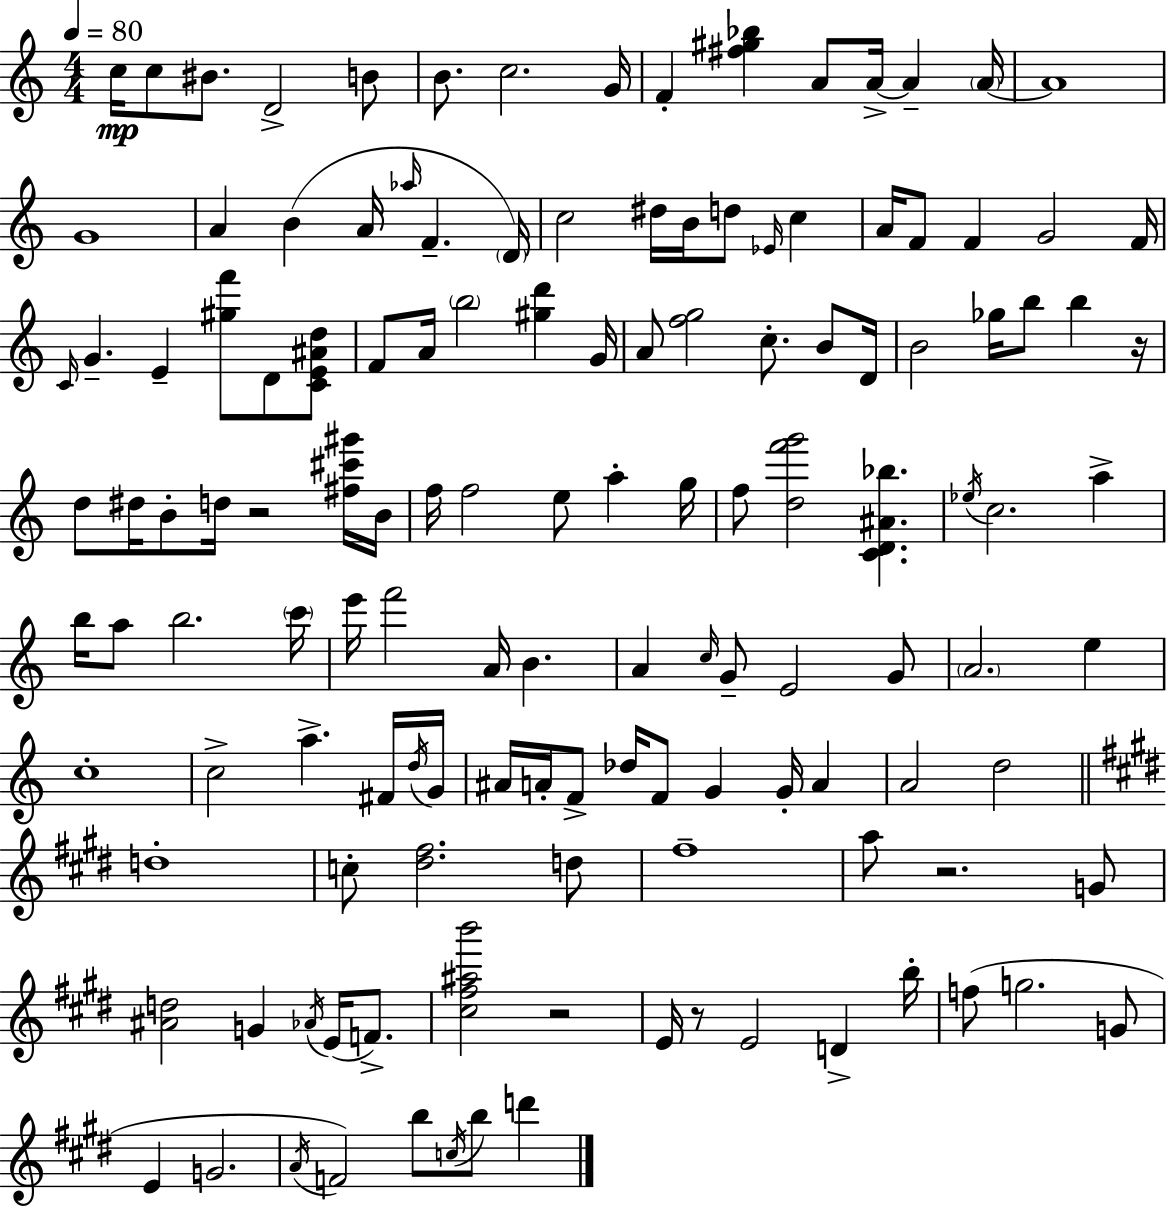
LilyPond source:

{
  \clef treble
  \numericTimeSignature
  \time 4/4
  \key c \major
  \tempo 4 = 80
  c''16\mp c''8 bis'8. d'2-> b'8 | b'8. c''2. g'16 | f'4-. <fis'' gis'' bes''>4 a'8 a'16->~ a'4-- \parenthesize a'16~ | a'1 | \break g'1 | a'4 b'4( a'16 \grace { aes''16 } f'4.-- \parenthesize d'16) | c''2 dis''16 b'16 d''8 \grace { ees'16 } c''4 | a'16 f'8 f'4 g'2 f'16 | \break \grace { c'16 } g'4.-- e'4-- <gis'' f'''>8 d'8 <c' e' ais' d''>8 | f'8 a'16 \parenthesize b''2 <gis'' d'''>4 g'16 | a'8 <f'' g''>2 c''8.-. b'8 d'16 | b'2 ges''16 b''8 b''4 r16 | \break d''8 dis''16 b'8-. d''16 r2 <fis'' cis''' gis'''>16 b'16 | f''16 f''2 e''8 a''4-. g''16 | f''8 <d'' f''' g'''>2 <c' d' ais' bes''>4. | \acciaccatura { ees''16 } c''2. a''4-> | \break b''16 a''8 b''2. \parenthesize c'''16 | e'''16 f'''2 a'16 b'4. | a'4 \grace { c''16 } g'8-- e'2 g'8 | \parenthesize a'2. e''4 | \break c''1-. | c''2-> a''4.-> fis'16 \acciaccatura { d''16 } g'16 | ais'16 a'16-. f'8-> des''16 f'8 g'4 g'16-. a'4 | a'2 d''2 | \break \bar "||" \break \key e \major d''1-. | c''8-. <dis'' fis''>2. d''8 | fis''1-- | a''8 r2. g'8 | \break <ais' d''>2 g'4 \acciaccatura { aes'16 }( e'16 f'8.->) | <cis'' fis'' ais'' b'''>2 r2 | e'16 r8 e'2 d'4-> b''16-. | f''8( g''2. g'8 | \break e'4 g'2. | \acciaccatura { a'16 }) f'2 b''8 \acciaccatura { c''16 } b''8 d'''4 | \bar "|."
}